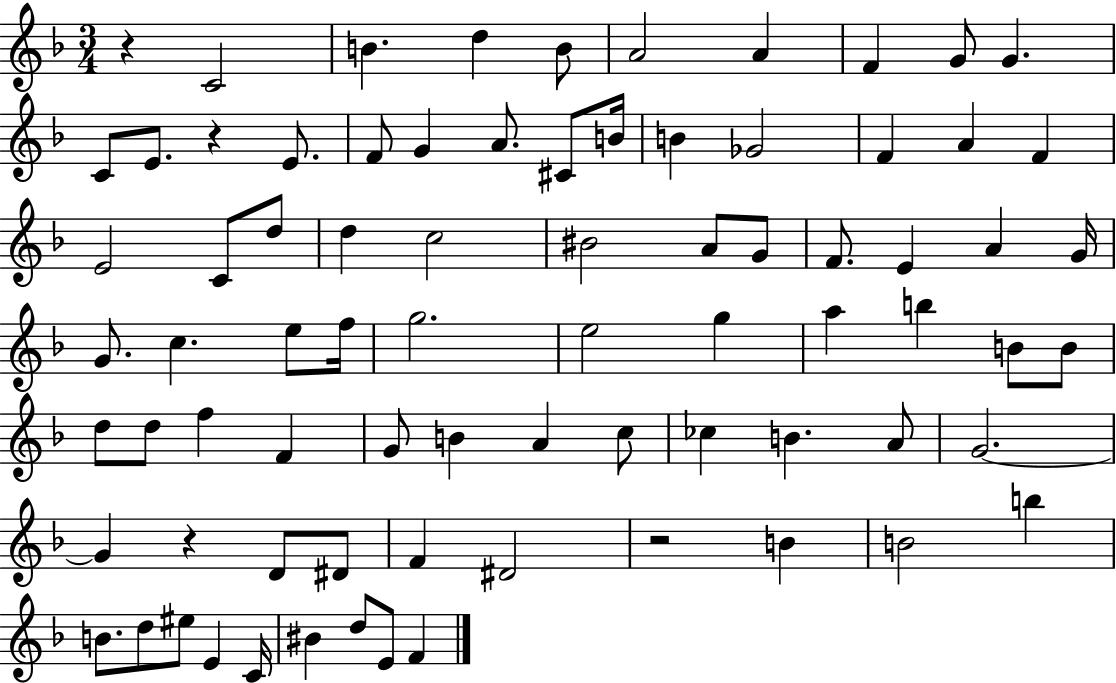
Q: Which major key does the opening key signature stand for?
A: F major